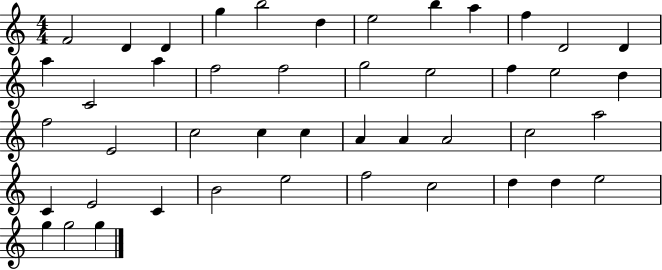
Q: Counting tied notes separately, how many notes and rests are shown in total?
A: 45